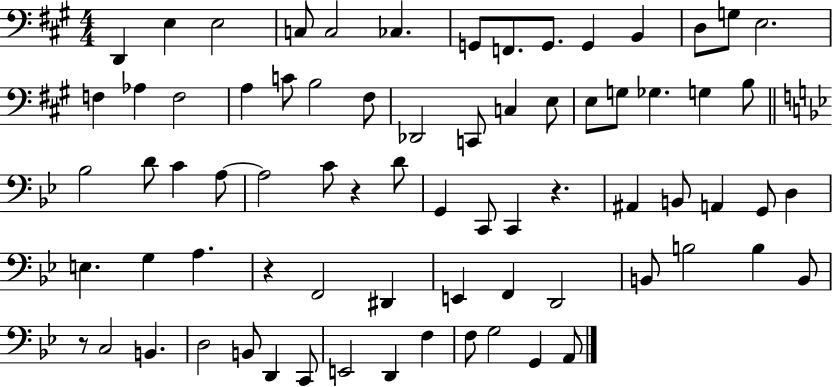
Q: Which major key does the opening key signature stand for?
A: A major